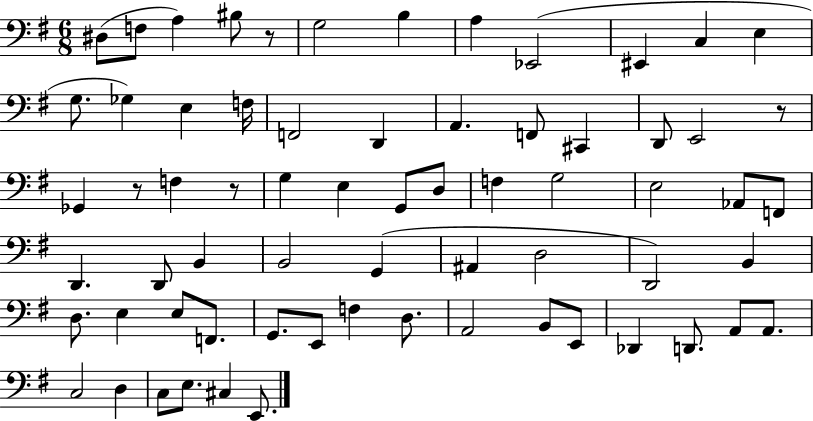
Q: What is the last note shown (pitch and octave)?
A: E2